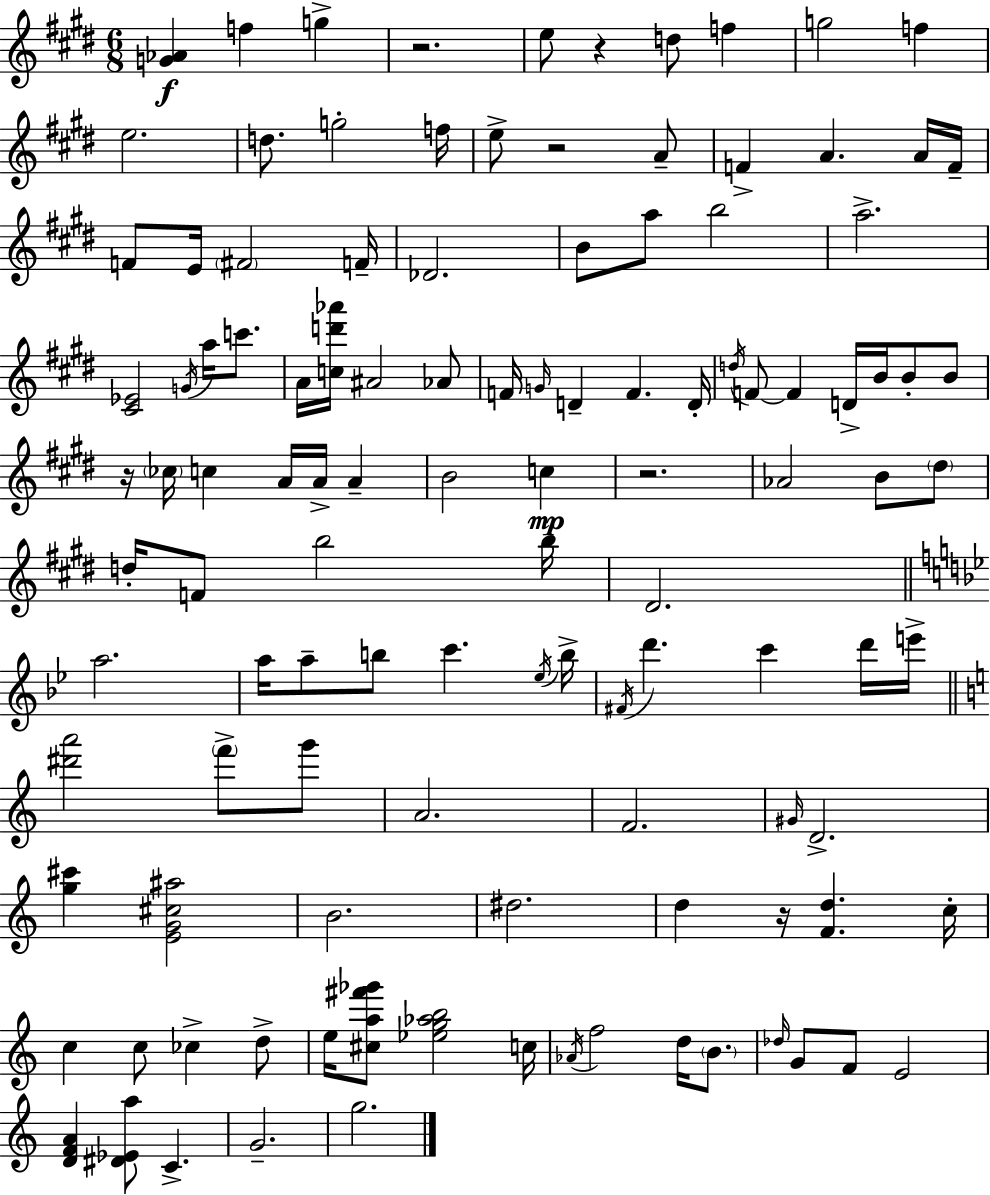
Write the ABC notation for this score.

X:1
T:
M:6/8
L:1/8
K:E
!f![=G_A]2 =f2 !accent!=g2 | z6 | e z2 =d =f2 | =g4 =f2 |
e6 | =d3/2 .=g4 =f/2 | !accent!e z4 !tenuto!A | !accent!=F2 A3 A/2 !tenuto!=F/2 |
=F E/2 ^F4 !tenuto!=F/2 | _D6 | B a b4 | !accent!a6 |
[C_E]4 {/=G/2} a/2 =c'3/2 | A/2 [=c=d'_a']/2 ^A4 _A | =F/2 {=G/2} !tenuto!=D2 =F3 .=D/2 | {/=d/2} =F- =F2 !accent!=D/2 B/2 .B B |
z/2 _c/2 =c2 A/2 !accent!A/2 !tenuto!A2 | B4 !mp!=c2 | z6 | _A4 B d |
.=d/2 =F b4 b/2 | D6 ||
K:Bb
a6 | a/2 !tenuto!a =b c'3 {/e/2} !accent!=b/2 | {/^F/2} d'3 c'2 d'/2 !accent!=e'/2 ||
K:Am
[^d'a']4 !accent!f' g' | A6 | F6 | {^G/2} !accent!D6 |
[g^c']2 [EG^c^a]4 | B6 | ^d6 | d2 z/2 [Fd]3 .c/2 |
c2 c !accent!_c2 !accent!d | e/2 [^ca^f'_g'] [_e=g_ab]4 =c/2 | {/_A/2} f4 d/2 B3/2 | {_d/2} G F E4 |
[DFA]2 [^D_Ea] !accent!C3 | !tenuto!G6 | g6 |]